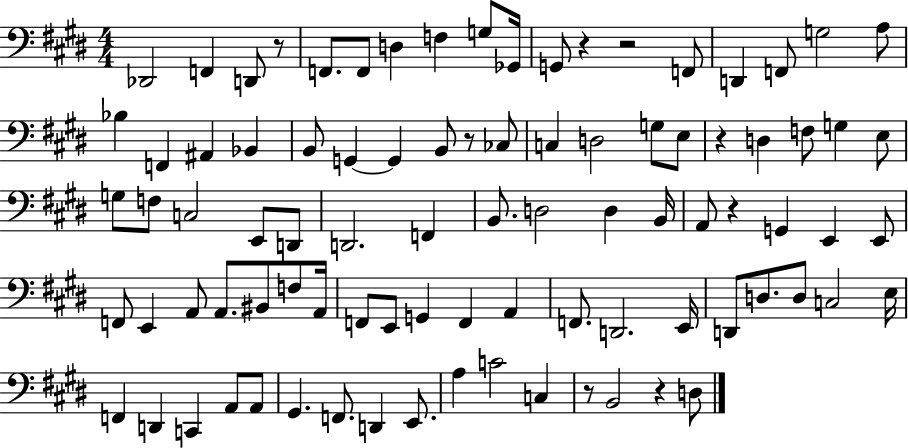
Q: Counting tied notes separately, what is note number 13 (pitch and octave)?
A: F2